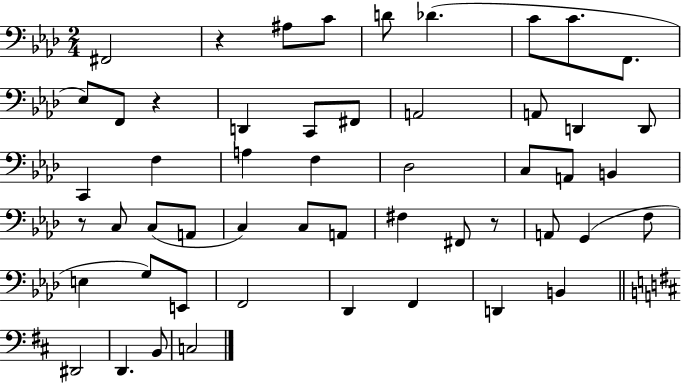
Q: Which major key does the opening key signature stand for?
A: Ab major